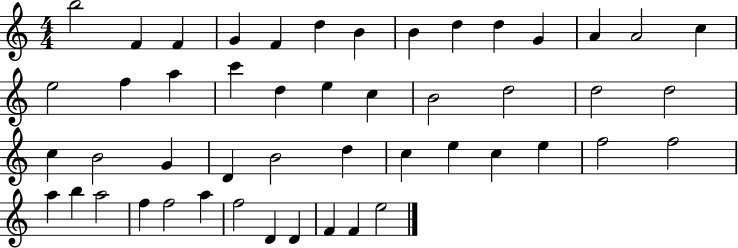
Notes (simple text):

B5/h F4/q F4/q G4/q F4/q D5/q B4/q B4/q D5/q D5/q G4/q A4/q A4/h C5/q E5/h F5/q A5/q C6/q D5/q E5/q C5/q B4/h D5/h D5/h D5/h C5/q B4/h G4/q D4/q B4/h D5/q C5/q E5/q C5/q E5/q F5/h F5/h A5/q B5/q A5/h F5/q F5/h A5/q F5/h D4/q D4/q F4/q F4/q E5/h